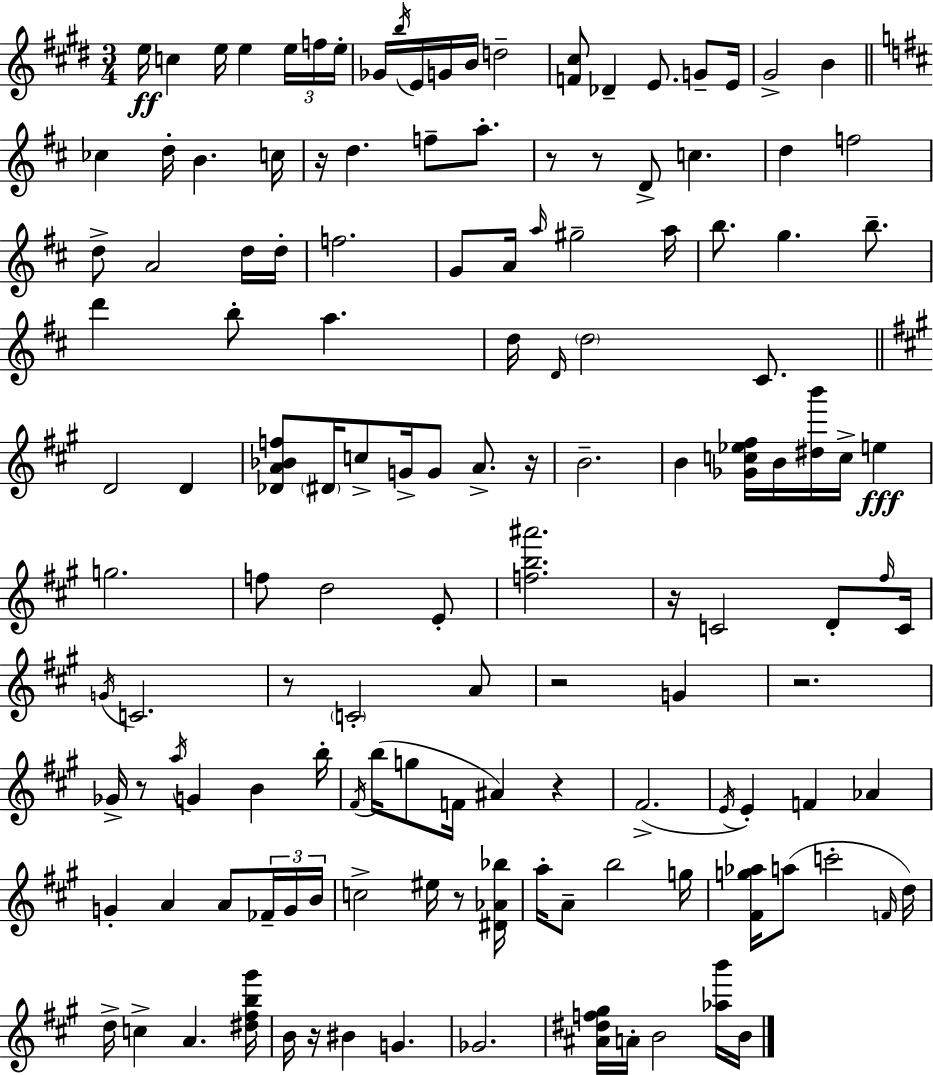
{
  \clef treble
  \numericTimeSignature
  \time 3/4
  \key e \major
  e''16\ff c''4 e''16 e''4 \tuplet 3/2 { e''16 f''16 e''16-. } | ges'16 \acciaccatura { b''16 } e'16 g'16 b'16 d''2-- | <f' cis''>8 des'4-- e'8. g'8-- e'16 | gis'2-> b'4 | \break \bar "||" \break \key d \major ces''4 d''16-. b'4. c''16 | r16 d''4. f''8-- a''8.-. | r8 r8 d'8-> c''4. | d''4 f''2 | \break d''8-> a'2 d''16 d''16-. | f''2. | g'8 a'16 \grace { a''16 } gis''2-- a''16 | b''8. g''4. b''8.-- | \break d'''4 b''8-. a''4. | d''16 \grace { d'16 } \parenthesize d''2 cis'8. | \bar "||" \break \key a \major d'2 d'4 | <des' a' bes' f''>8 \parenthesize dis'16 c''8-> g'16-> g'8 a'8.-> r16 | b'2.-- | b'4 <ges' c'' ees'' fis''>16 b'16 <dis'' b'''>16 c''16-> e''4\fff | \break g''2. | f''8 d''2 e'8-. | <f'' b'' ais'''>2. | r16 c'2 d'8-. \grace { fis''16 } c'16 | \break \acciaccatura { g'16 } c'2. | r8 \parenthesize c'2-. a'8 | r2 g'4 | r2. | \break ges'16-> r8 \acciaccatura { a''16 } g'4 b'4 b''16-. | \acciaccatura { fis'16 }( b''16 g''8 f'16 ais'4) r4 | fis'2.->( | \acciaccatura { e'16 } e'4-.) f'4 aes'4 | \break g'4-. a'4 a'8 \tuplet 3/2 { fes'16-- g'16 b'16 } | c''2-> eis''16 r8 <dis' aes' bes''>16 | a''16-. a'8-- b''2 g''16 | <fis' g'' aes''>16 a''8( c'''2-. \grace { f'16 } d''16) | \break d''16-> c''4-> a'4. <dis'' fis'' b'' gis'''>16 | b'16 r16 bis'4 g'4. | ges'2. | <ais' dis'' f'' gis''>16 a'16-. b'2 <aes'' b'''>16 b'16 | \break \bar "|."
}